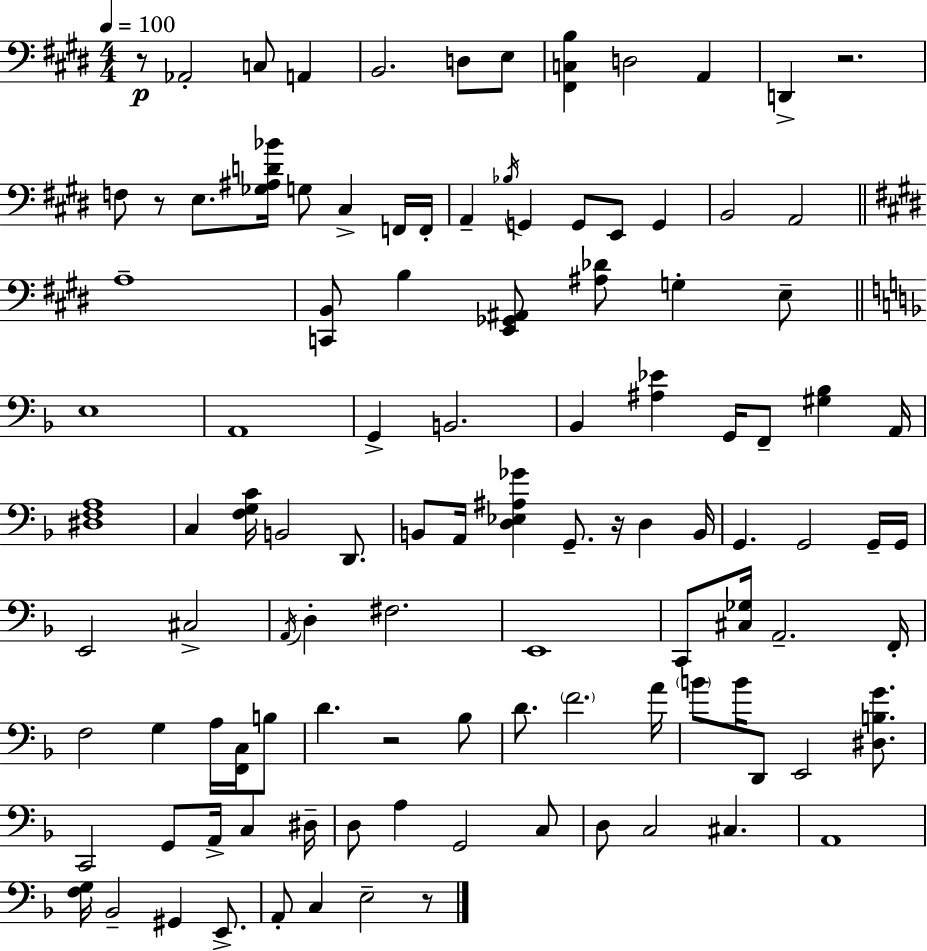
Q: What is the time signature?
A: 4/4